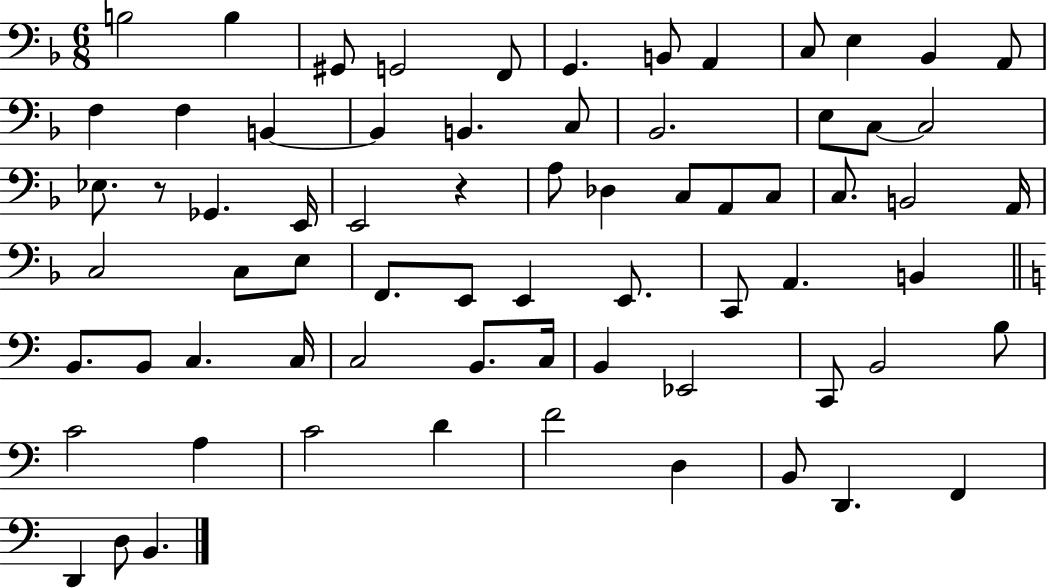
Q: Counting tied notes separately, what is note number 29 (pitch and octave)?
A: C3